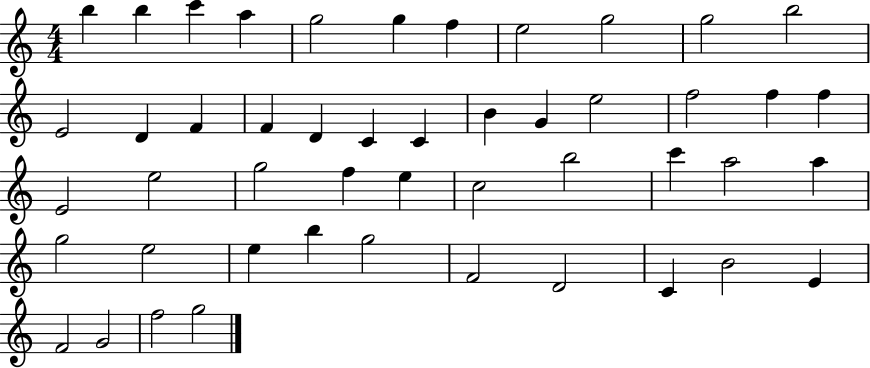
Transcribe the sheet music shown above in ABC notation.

X:1
T:
M:4/4
L:1/8
K:C
b2 b2 c'2 a2 | g4 g2 f2 | e4 g4 | g4 b4 |
E4 D2 F2 | F2 D2 C2 C2 | B2 G2 e4 | f4 f2 f2 |
E4 e4 | g4 f2 e2 | c4 b4 | c'2 a4 a2 |
g4 e4 | e2 b2 g4 | F4 D4 | C2 B4 E2 |
F4 G4 | f4 g4 |]